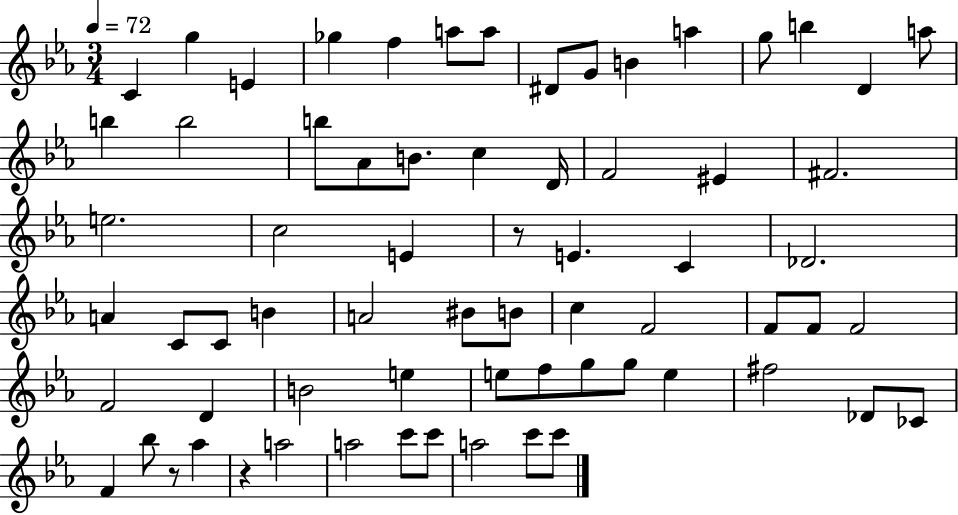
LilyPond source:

{
  \clef treble
  \numericTimeSignature
  \time 3/4
  \key ees \major
  \tempo 4 = 72
  c'4 g''4 e'4 | ges''4 f''4 a''8 a''8 | dis'8 g'8 b'4 a''4 | g''8 b''4 d'4 a''8 | \break b''4 b''2 | b''8 aes'8 b'8. c''4 d'16 | f'2 eis'4 | fis'2. | \break e''2. | c''2 e'4 | r8 e'4. c'4 | des'2. | \break a'4 c'8 c'8 b'4 | a'2 bis'8 b'8 | c''4 f'2 | f'8 f'8 f'2 | \break f'2 d'4 | b'2 e''4 | e''8 f''8 g''8 g''8 e''4 | fis''2 des'8 ces'8 | \break f'4 bes''8 r8 aes''4 | r4 a''2 | a''2 c'''8 c'''8 | a''2 c'''8 c'''8 | \break \bar "|."
}